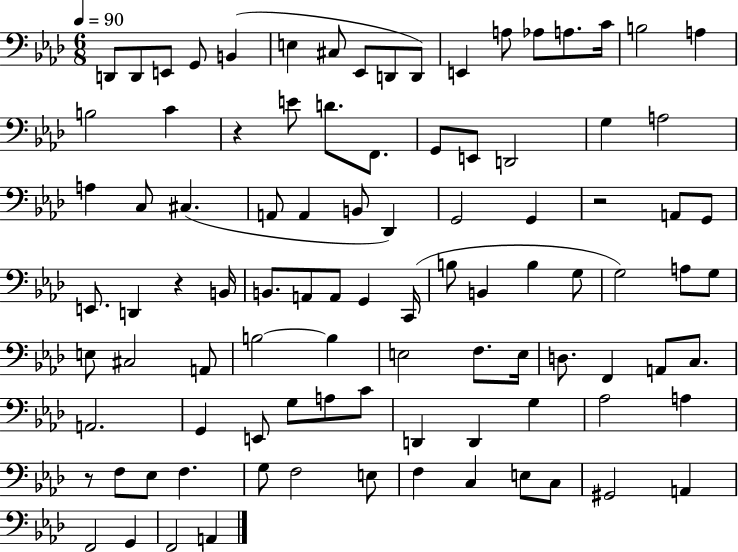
D2/e D2/e E2/e G2/e B2/q E3/q C#3/e Eb2/e D2/e D2/e E2/q A3/e Ab3/e A3/e. C4/s B3/h A3/q B3/h C4/q R/q E4/e D4/e. F2/e. G2/e E2/e D2/h G3/q A3/h A3/q C3/e C#3/q. A2/e A2/q B2/e Db2/q G2/h G2/q R/h A2/e G2/e E2/e. D2/q R/q B2/s B2/e. A2/e A2/e G2/q C2/s B3/e B2/q B3/q G3/e G3/h A3/e G3/e E3/e C#3/h A2/e B3/h B3/q E3/h F3/e. E3/s D3/e. F2/q A2/e C3/e. A2/h. G2/q E2/e G3/e A3/e C4/e D2/q D2/q G3/q Ab3/h A3/q R/e F3/e Eb3/e F3/q. G3/e F3/h E3/e F3/q C3/q E3/e C3/e G#2/h A2/q F2/h G2/q F2/h A2/q